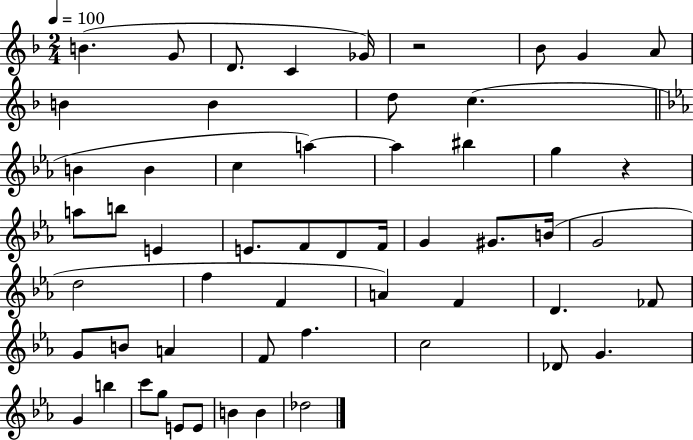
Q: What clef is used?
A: treble